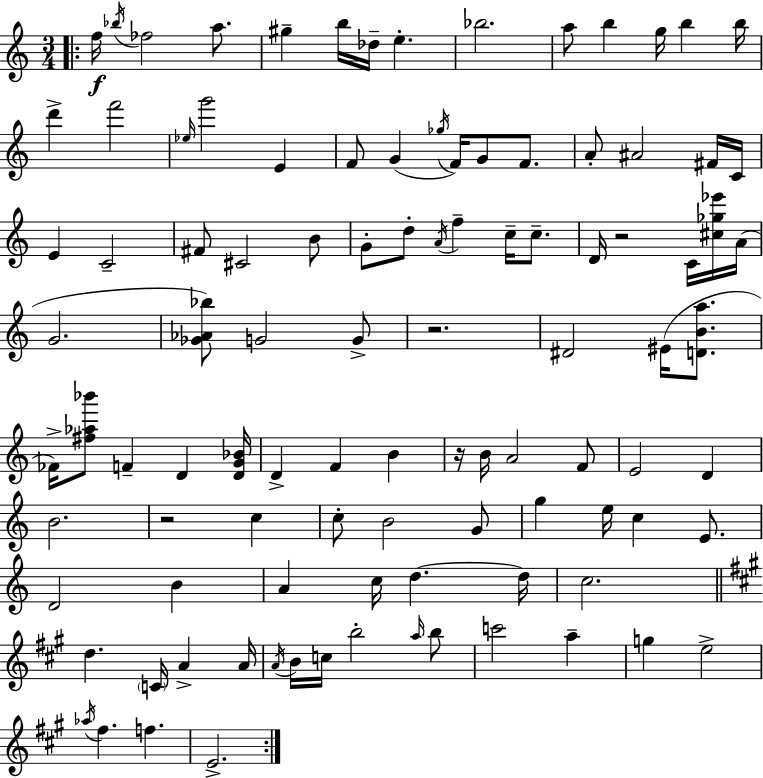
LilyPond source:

{
  \clef treble
  \numericTimeSignature
  \time 3/4
  \key c \major
  \repeat volta 2 { \bar ".|:" f''16\f \acciaccatura { bes''16 } fes''2 a''8. | gis''4-- b''16 des''16-- e''4.-. | bes''2. | a''8 b''4 g''16 b''4 b''16 | \break d'''4-> f'''2 | \grace { ees''16 } g'''2 e'4 | f'8 g'4( \acciaccatura { ges''16 } f'16) g'8 f'8. | a'8-. ais'2 fis'16 c'16 | \break e'4 c'2-- | fis'8 cis'2 b'8 | g'8-. d''8-. \acciaccatura { a'16 } f''4-- c''16-- c''8.-- | d'16 r2 c'16 <cis'' ges'' ees'''>16 a'16( | \break g'2. | <ges' aes' bes''>8) g'2 g'8-> | r2. | dis'2 eis'16( <d' b' a''>8. | \break fes'16->) <fis'' aes'' bes'''>8 f'4-- d'4 <d' g' bes'>16 | d'4-> f'4 b'4 | r16 b'16 a'2 f'8 | e'2 d'4 | \break b'2. | r2 c''4 | c''8-. b'2 g'8 | g''4 e''16 c''4 e'8. | \break d'2 b'4 | a'4 c''16 d''4.~ d''16 | c''2. | \bar "||" \break \key a \major d''4. \parenthesize c'16 a'4-> a'16 | \acciaccatura { a'16 } b'16 c''16 b''2-. \grace { a''16 } b''8 | c'''2 a''4-- | g''4 e''2-> | \break \acciaccatura { aes''16 } fis''4. f''4. | e'2.-> | }
}